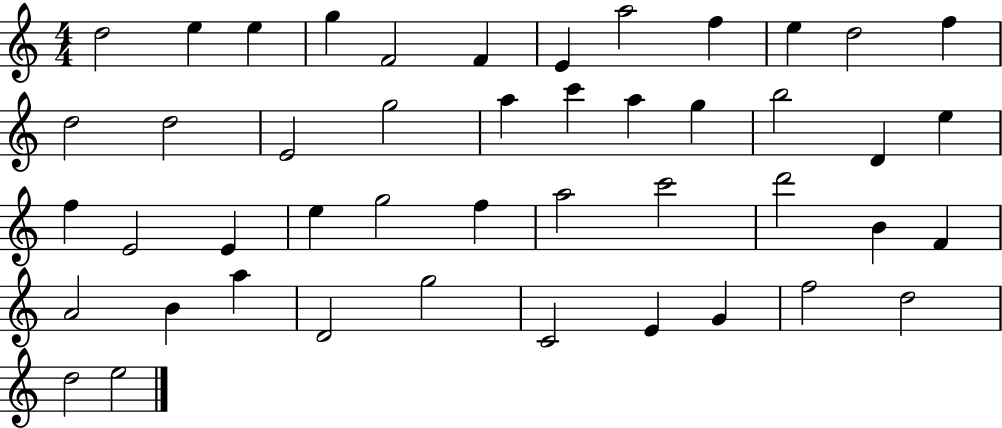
X:1
T:
M:4/4
L:1/8
K:C
d4 e2 e2 | g2 F4 F2 | E2 a4 f2 | e2 d4 f2 |
d4 d4 | E4 g4 | a2 c'2 a2 g2 | b4 D2 e2 |
f2 E4 E2 | e2 g4 f2 | a4 c'4 | d'4 B2 F2 |
A4 B2 a2 | D4 g4 | C4 E2 G2 | f4 d4 |
d4 e4 |]